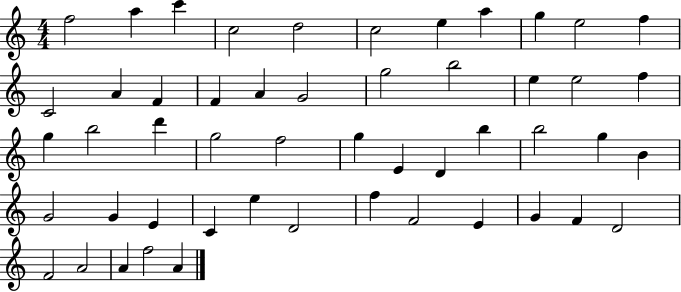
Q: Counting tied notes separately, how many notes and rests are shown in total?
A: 51